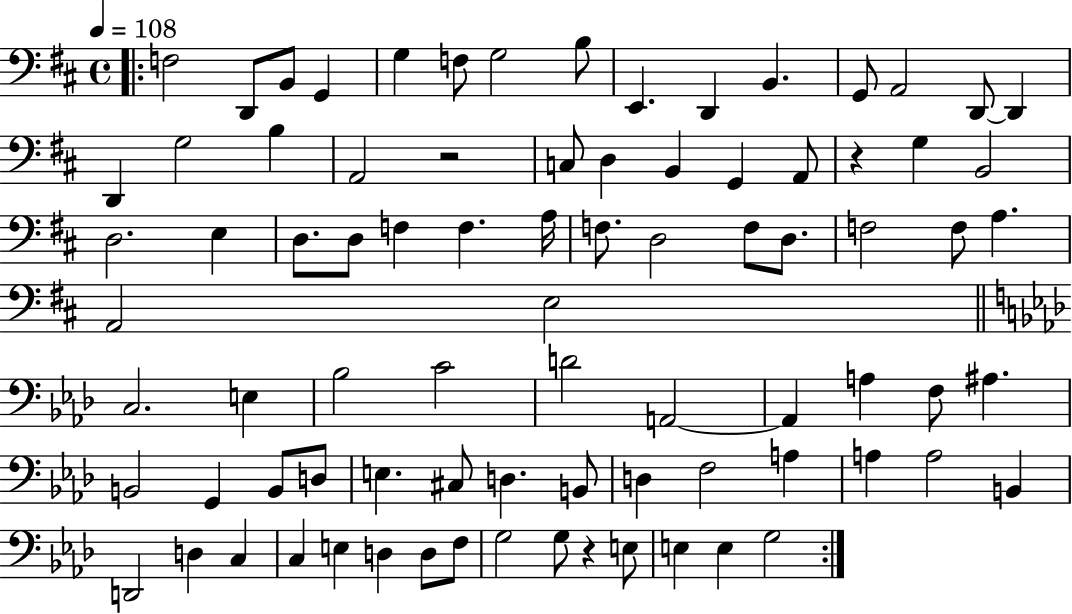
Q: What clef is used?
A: bass